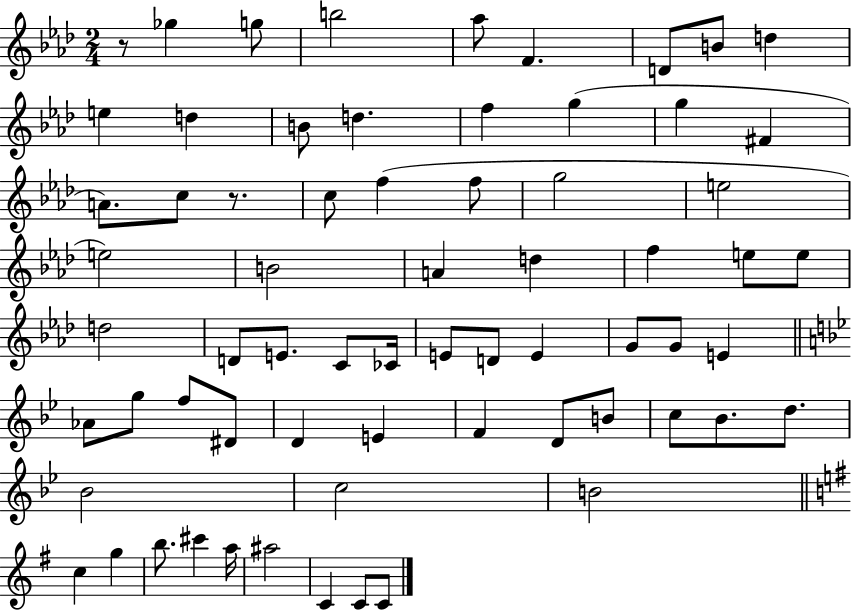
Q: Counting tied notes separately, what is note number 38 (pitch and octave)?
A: E4